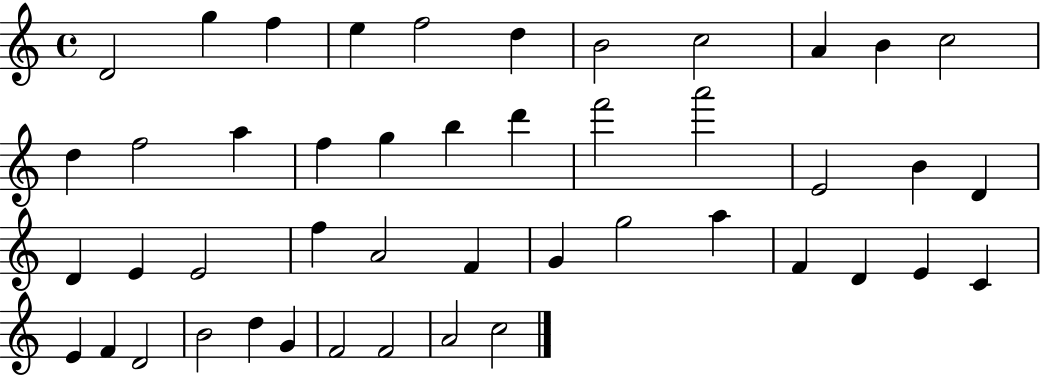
D4/h G5/q F5/q E5/q F5/h D5/q B4/h C5/h A4/q B4/q C5/h D5/q F5/h A5/q F5/q G5/q B5/q D6/q F6/h A6/h E4/h B4/q D4/q D4/q E4/q E4/h F5/q A4/h F4/q G4/q G5/h A5/q F4/q D4/q E4/q C4/q E4/q F4/q D4/h B4/h D5/q G4/q F4/h F4/h A4/h C5/h